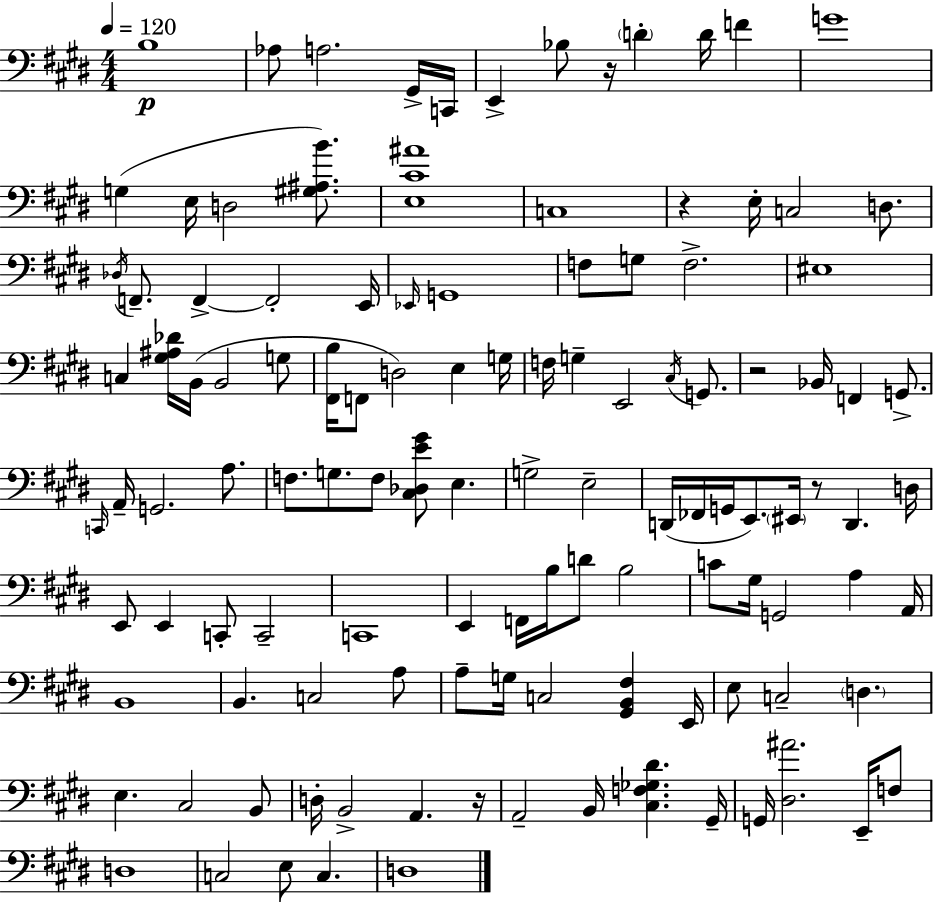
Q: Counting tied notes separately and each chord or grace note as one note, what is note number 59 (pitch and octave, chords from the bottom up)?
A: G3